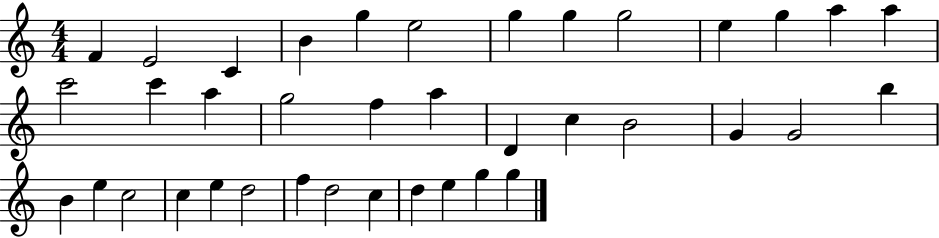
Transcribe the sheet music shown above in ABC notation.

X:1
T:
M:4/4
L:1/8
K:C
F2 E4 C2 | B2 g2 e4 | g2 g2 g4 | e2 g2 a2 a2 |
c'4 c'2 a2 | g4 f2 a2 | D2 c2 B4 | G2 G4 b2 |
B2 e2 c4 | c2 e2 d4 | f2 d4 c2 | d2 e2 g2 g2 |]